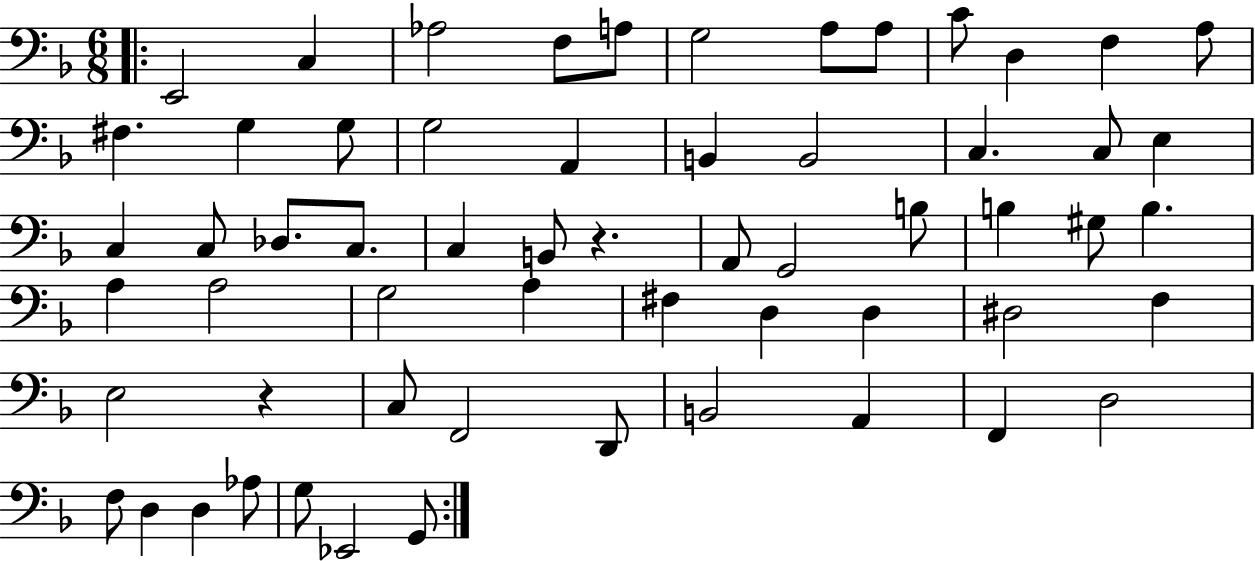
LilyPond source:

{
  \clef bass
  \numericTimeSignature
  \time 6/8
  \key f \major
  \repeat volta 2 { \bar ".|:" e,2 c4 | aes2 f8 a8 | g2 a8 a8 | c'8 d4 f4 a8 | \break fis4. g4 g8 | g2 a,4 | b,4 b,2 | c4. c8 e4 | \break c4 c8 des8. c8. | c4 b,8 r4. | a,8 g,2 b8 | b4 gis8 b4. | \break a4 a2 | g2 a4 | fis4 d4 d4 | dis2 f4 | \break e2 r4 | c8 f,2 d,8 | b,2 a,4 | f,4 d2 | \break f8 d4 d4 aes8 | g8 ees,2 g,8 | }
}